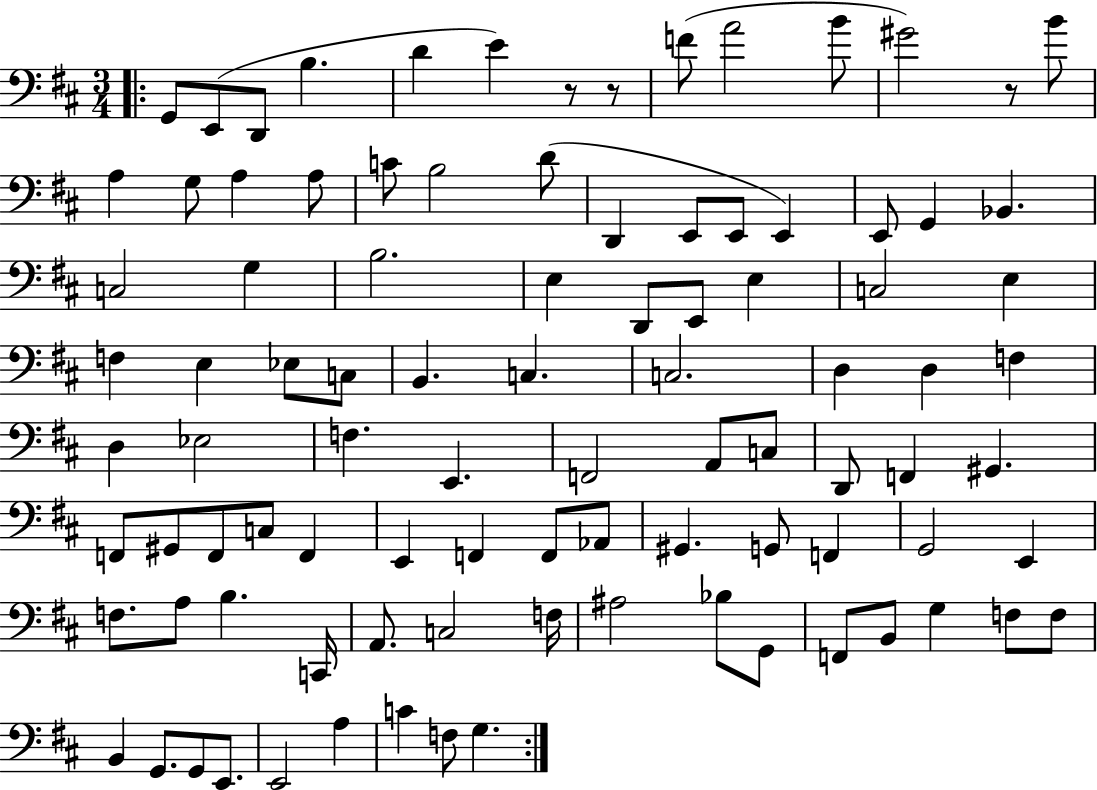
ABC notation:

X:1
T:
M:3/4
L:1/8
K:D clef=bass
|: G,, (E,, D,, B,3 | D2 E2) z z | (=F A4 B | ^G4) z B |
A,2 G, A,2 A, | =C B,4 (D | D,,2 E,, E,, E,,2) | E,, G,,2 _B,,3 |
=C,4 G,2 | B,6 | E,2 D,, E,, E,2 | =C,4 E,2 |
=F,2 E,2 _E, =C, | B,,3 =C,3 | =C,6 | D,2 D,2 =F,2 |
D,2 _E,4 | =F,3 E,,3 | =F,,4 A,, =C, | D,, =F,,2 ^G,,3 |
=F,, ^G,, =F,, =C, =F,,2 | E,,2 =F,,2 =F,, _A,, | ^G,,3 =G,, =F,,2 | G,,4 E,,2 |
=F,3/2 A, B,3 =C,,/2 | A,,3/2 =C,4 =F,/2 | ^A,4 _B, G,, | =F,, B,, G,2 =F, =F, |
B,,2 G,,3/2 G,, E,,3/2 | E,,4 A,2 | =C2 =F, G,3 :|